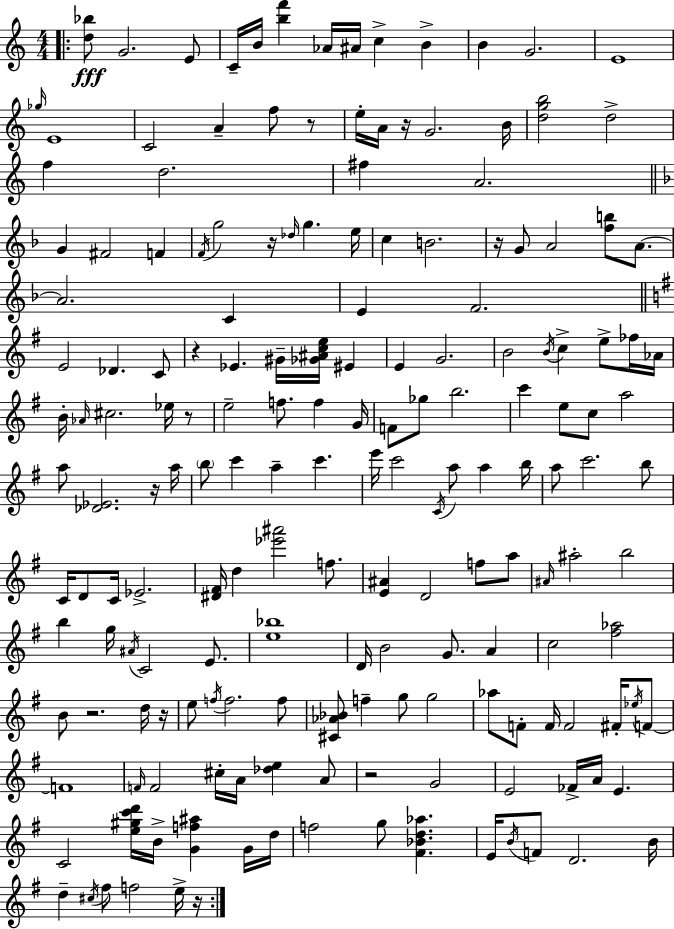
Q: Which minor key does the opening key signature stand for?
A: A minor